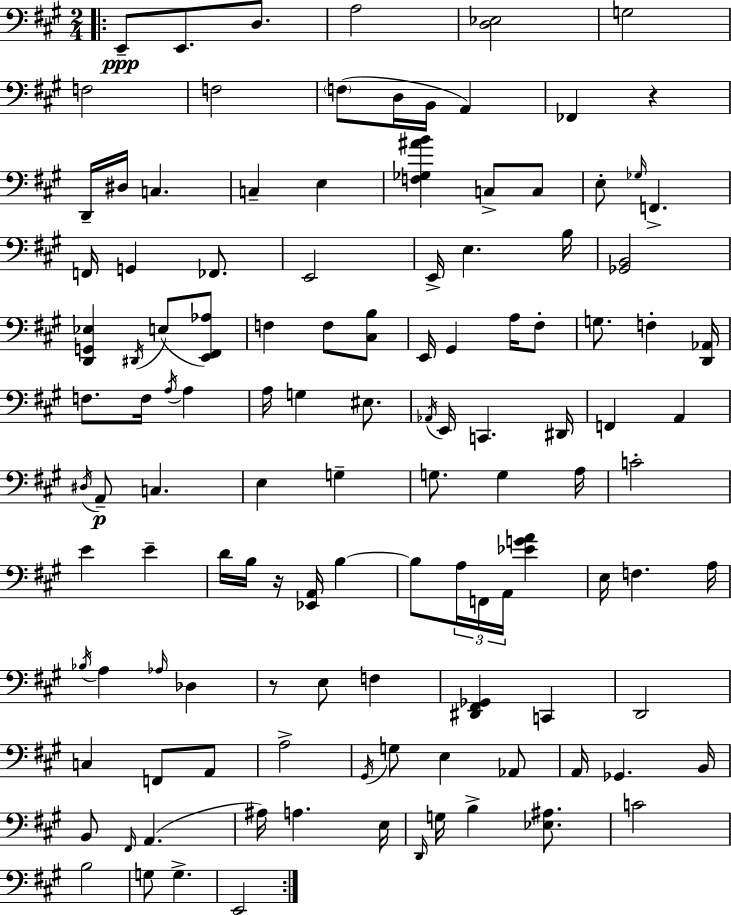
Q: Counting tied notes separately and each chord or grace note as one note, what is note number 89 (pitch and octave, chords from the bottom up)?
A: [D#2,F#2,Gb2]